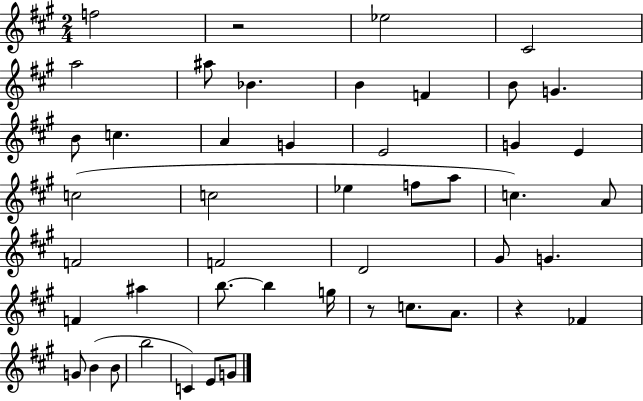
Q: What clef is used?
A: treble